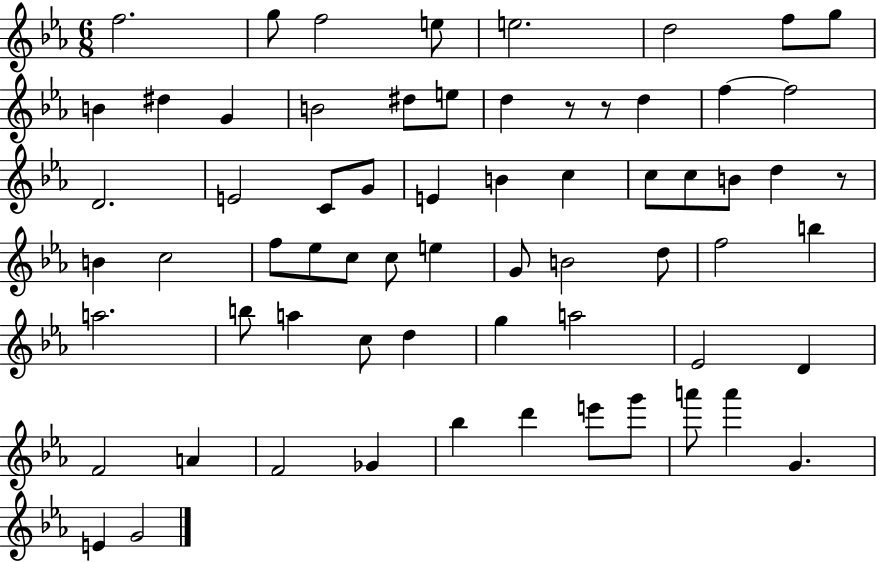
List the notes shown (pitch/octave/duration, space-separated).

F5/h. G5/e F5/h E5/e E5/h. D5/h F5/e G5/e B4/q D#5/q G4/q B4/h D#5/e E5/e D5/q R/e R/e D5/q F5/q F5/h D4/h. E4/h C4/e G4/e E4/q B4/q C5/q C5/e C5/e B4/e D5/q R/e B4/q C5/h F5/e Eb5/e C5/e C5/e E5/q G4/e B4/h D5/e F5/h B5/q A5/h. B5/e A5/q C5/e D5/q G5/q A5/h Eb4/h D4/q F4/h A4/q F4/h Gb4/q Bb5/q D6/q E6/e G6/e A6/e A6/q G4/q. E4/q G4/h